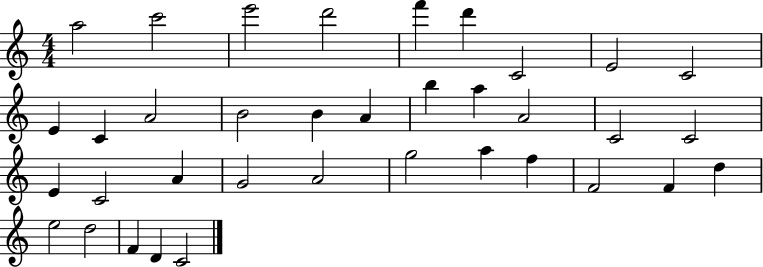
X:1
T:
M:4/4
L:1/8
K:C
a4 c'4 | e'4 d'4 | f'2 d'2 C4 | E4 C4 |
E2 C2 A4 | B4 B2 A2 | b2 a2 A4 | C4 C4 |
E2 C4 A2 | G4 A4 | g4 a2 f2 | F4 F2 d2 |
e4 d4 | F2 D2 C4 |]